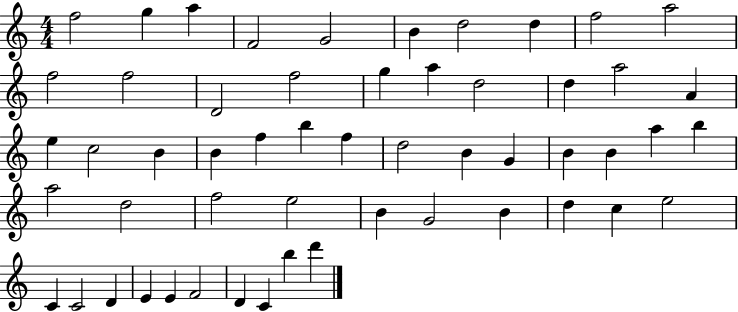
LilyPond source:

{
  \clef treble
  \numericTimeSignature
  \time 4/4
  \key c \major
  f''2 g''4 a''4 | f'2 g'2 | b'4 d''2 d''4 | f''2 a''2 | \break f''2 f''2 | d'2 f''2 | g''4 a''4 d''2 | d''4 a''2 a'4 | \break e''4 c''2 b'4 | b'4 f''4 b''4 f''4 | d''2 b'4 g'4 | b'4 b'4 a''4 b''4 | \break a''2 d''2 | f''2 e''2 | b'4 g'2 b'4 | d''4 c''4 e''2 | \break c'4 c'2 d'4 | e'4 e'4 f'2 | d'4 c'4 b''4 d'''4 | \bar "|."
}